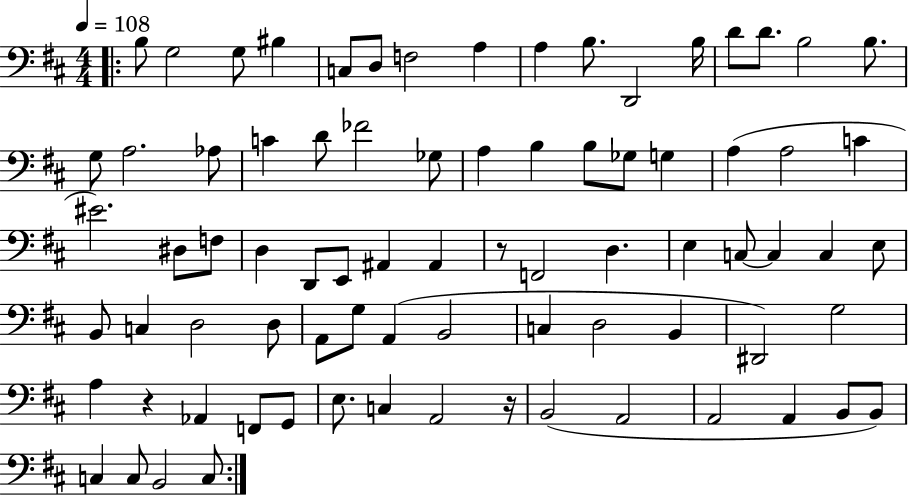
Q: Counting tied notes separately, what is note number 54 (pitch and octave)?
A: B2